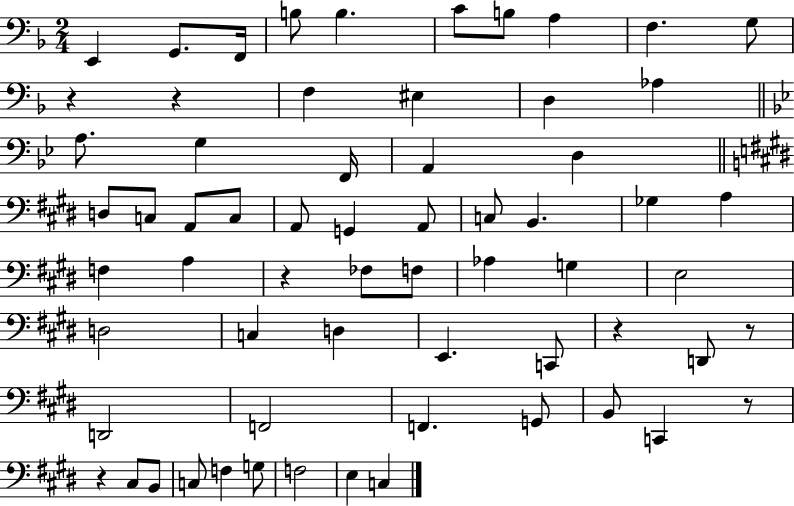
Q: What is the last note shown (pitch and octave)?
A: C3